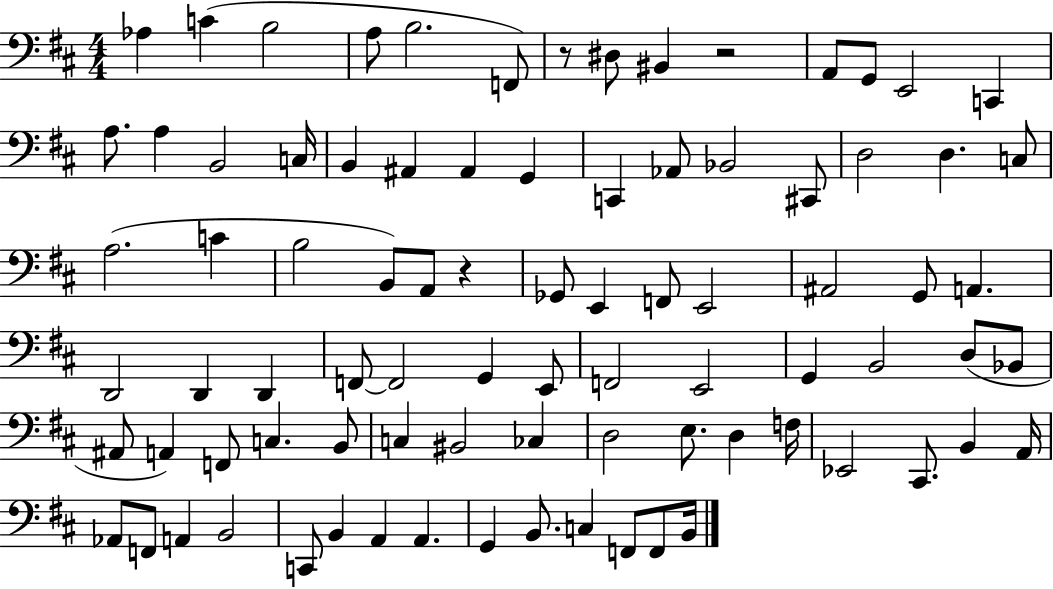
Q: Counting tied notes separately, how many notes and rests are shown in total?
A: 85